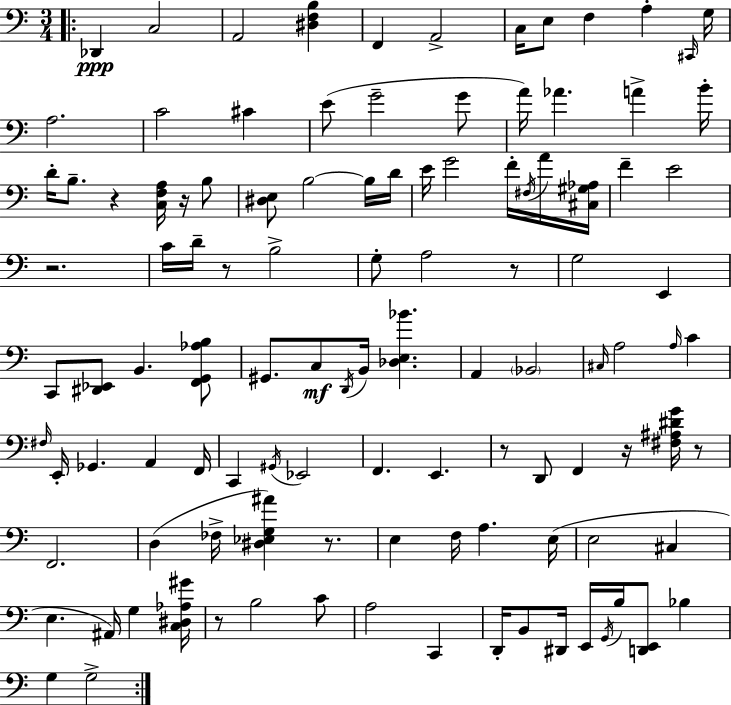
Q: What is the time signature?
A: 3/4